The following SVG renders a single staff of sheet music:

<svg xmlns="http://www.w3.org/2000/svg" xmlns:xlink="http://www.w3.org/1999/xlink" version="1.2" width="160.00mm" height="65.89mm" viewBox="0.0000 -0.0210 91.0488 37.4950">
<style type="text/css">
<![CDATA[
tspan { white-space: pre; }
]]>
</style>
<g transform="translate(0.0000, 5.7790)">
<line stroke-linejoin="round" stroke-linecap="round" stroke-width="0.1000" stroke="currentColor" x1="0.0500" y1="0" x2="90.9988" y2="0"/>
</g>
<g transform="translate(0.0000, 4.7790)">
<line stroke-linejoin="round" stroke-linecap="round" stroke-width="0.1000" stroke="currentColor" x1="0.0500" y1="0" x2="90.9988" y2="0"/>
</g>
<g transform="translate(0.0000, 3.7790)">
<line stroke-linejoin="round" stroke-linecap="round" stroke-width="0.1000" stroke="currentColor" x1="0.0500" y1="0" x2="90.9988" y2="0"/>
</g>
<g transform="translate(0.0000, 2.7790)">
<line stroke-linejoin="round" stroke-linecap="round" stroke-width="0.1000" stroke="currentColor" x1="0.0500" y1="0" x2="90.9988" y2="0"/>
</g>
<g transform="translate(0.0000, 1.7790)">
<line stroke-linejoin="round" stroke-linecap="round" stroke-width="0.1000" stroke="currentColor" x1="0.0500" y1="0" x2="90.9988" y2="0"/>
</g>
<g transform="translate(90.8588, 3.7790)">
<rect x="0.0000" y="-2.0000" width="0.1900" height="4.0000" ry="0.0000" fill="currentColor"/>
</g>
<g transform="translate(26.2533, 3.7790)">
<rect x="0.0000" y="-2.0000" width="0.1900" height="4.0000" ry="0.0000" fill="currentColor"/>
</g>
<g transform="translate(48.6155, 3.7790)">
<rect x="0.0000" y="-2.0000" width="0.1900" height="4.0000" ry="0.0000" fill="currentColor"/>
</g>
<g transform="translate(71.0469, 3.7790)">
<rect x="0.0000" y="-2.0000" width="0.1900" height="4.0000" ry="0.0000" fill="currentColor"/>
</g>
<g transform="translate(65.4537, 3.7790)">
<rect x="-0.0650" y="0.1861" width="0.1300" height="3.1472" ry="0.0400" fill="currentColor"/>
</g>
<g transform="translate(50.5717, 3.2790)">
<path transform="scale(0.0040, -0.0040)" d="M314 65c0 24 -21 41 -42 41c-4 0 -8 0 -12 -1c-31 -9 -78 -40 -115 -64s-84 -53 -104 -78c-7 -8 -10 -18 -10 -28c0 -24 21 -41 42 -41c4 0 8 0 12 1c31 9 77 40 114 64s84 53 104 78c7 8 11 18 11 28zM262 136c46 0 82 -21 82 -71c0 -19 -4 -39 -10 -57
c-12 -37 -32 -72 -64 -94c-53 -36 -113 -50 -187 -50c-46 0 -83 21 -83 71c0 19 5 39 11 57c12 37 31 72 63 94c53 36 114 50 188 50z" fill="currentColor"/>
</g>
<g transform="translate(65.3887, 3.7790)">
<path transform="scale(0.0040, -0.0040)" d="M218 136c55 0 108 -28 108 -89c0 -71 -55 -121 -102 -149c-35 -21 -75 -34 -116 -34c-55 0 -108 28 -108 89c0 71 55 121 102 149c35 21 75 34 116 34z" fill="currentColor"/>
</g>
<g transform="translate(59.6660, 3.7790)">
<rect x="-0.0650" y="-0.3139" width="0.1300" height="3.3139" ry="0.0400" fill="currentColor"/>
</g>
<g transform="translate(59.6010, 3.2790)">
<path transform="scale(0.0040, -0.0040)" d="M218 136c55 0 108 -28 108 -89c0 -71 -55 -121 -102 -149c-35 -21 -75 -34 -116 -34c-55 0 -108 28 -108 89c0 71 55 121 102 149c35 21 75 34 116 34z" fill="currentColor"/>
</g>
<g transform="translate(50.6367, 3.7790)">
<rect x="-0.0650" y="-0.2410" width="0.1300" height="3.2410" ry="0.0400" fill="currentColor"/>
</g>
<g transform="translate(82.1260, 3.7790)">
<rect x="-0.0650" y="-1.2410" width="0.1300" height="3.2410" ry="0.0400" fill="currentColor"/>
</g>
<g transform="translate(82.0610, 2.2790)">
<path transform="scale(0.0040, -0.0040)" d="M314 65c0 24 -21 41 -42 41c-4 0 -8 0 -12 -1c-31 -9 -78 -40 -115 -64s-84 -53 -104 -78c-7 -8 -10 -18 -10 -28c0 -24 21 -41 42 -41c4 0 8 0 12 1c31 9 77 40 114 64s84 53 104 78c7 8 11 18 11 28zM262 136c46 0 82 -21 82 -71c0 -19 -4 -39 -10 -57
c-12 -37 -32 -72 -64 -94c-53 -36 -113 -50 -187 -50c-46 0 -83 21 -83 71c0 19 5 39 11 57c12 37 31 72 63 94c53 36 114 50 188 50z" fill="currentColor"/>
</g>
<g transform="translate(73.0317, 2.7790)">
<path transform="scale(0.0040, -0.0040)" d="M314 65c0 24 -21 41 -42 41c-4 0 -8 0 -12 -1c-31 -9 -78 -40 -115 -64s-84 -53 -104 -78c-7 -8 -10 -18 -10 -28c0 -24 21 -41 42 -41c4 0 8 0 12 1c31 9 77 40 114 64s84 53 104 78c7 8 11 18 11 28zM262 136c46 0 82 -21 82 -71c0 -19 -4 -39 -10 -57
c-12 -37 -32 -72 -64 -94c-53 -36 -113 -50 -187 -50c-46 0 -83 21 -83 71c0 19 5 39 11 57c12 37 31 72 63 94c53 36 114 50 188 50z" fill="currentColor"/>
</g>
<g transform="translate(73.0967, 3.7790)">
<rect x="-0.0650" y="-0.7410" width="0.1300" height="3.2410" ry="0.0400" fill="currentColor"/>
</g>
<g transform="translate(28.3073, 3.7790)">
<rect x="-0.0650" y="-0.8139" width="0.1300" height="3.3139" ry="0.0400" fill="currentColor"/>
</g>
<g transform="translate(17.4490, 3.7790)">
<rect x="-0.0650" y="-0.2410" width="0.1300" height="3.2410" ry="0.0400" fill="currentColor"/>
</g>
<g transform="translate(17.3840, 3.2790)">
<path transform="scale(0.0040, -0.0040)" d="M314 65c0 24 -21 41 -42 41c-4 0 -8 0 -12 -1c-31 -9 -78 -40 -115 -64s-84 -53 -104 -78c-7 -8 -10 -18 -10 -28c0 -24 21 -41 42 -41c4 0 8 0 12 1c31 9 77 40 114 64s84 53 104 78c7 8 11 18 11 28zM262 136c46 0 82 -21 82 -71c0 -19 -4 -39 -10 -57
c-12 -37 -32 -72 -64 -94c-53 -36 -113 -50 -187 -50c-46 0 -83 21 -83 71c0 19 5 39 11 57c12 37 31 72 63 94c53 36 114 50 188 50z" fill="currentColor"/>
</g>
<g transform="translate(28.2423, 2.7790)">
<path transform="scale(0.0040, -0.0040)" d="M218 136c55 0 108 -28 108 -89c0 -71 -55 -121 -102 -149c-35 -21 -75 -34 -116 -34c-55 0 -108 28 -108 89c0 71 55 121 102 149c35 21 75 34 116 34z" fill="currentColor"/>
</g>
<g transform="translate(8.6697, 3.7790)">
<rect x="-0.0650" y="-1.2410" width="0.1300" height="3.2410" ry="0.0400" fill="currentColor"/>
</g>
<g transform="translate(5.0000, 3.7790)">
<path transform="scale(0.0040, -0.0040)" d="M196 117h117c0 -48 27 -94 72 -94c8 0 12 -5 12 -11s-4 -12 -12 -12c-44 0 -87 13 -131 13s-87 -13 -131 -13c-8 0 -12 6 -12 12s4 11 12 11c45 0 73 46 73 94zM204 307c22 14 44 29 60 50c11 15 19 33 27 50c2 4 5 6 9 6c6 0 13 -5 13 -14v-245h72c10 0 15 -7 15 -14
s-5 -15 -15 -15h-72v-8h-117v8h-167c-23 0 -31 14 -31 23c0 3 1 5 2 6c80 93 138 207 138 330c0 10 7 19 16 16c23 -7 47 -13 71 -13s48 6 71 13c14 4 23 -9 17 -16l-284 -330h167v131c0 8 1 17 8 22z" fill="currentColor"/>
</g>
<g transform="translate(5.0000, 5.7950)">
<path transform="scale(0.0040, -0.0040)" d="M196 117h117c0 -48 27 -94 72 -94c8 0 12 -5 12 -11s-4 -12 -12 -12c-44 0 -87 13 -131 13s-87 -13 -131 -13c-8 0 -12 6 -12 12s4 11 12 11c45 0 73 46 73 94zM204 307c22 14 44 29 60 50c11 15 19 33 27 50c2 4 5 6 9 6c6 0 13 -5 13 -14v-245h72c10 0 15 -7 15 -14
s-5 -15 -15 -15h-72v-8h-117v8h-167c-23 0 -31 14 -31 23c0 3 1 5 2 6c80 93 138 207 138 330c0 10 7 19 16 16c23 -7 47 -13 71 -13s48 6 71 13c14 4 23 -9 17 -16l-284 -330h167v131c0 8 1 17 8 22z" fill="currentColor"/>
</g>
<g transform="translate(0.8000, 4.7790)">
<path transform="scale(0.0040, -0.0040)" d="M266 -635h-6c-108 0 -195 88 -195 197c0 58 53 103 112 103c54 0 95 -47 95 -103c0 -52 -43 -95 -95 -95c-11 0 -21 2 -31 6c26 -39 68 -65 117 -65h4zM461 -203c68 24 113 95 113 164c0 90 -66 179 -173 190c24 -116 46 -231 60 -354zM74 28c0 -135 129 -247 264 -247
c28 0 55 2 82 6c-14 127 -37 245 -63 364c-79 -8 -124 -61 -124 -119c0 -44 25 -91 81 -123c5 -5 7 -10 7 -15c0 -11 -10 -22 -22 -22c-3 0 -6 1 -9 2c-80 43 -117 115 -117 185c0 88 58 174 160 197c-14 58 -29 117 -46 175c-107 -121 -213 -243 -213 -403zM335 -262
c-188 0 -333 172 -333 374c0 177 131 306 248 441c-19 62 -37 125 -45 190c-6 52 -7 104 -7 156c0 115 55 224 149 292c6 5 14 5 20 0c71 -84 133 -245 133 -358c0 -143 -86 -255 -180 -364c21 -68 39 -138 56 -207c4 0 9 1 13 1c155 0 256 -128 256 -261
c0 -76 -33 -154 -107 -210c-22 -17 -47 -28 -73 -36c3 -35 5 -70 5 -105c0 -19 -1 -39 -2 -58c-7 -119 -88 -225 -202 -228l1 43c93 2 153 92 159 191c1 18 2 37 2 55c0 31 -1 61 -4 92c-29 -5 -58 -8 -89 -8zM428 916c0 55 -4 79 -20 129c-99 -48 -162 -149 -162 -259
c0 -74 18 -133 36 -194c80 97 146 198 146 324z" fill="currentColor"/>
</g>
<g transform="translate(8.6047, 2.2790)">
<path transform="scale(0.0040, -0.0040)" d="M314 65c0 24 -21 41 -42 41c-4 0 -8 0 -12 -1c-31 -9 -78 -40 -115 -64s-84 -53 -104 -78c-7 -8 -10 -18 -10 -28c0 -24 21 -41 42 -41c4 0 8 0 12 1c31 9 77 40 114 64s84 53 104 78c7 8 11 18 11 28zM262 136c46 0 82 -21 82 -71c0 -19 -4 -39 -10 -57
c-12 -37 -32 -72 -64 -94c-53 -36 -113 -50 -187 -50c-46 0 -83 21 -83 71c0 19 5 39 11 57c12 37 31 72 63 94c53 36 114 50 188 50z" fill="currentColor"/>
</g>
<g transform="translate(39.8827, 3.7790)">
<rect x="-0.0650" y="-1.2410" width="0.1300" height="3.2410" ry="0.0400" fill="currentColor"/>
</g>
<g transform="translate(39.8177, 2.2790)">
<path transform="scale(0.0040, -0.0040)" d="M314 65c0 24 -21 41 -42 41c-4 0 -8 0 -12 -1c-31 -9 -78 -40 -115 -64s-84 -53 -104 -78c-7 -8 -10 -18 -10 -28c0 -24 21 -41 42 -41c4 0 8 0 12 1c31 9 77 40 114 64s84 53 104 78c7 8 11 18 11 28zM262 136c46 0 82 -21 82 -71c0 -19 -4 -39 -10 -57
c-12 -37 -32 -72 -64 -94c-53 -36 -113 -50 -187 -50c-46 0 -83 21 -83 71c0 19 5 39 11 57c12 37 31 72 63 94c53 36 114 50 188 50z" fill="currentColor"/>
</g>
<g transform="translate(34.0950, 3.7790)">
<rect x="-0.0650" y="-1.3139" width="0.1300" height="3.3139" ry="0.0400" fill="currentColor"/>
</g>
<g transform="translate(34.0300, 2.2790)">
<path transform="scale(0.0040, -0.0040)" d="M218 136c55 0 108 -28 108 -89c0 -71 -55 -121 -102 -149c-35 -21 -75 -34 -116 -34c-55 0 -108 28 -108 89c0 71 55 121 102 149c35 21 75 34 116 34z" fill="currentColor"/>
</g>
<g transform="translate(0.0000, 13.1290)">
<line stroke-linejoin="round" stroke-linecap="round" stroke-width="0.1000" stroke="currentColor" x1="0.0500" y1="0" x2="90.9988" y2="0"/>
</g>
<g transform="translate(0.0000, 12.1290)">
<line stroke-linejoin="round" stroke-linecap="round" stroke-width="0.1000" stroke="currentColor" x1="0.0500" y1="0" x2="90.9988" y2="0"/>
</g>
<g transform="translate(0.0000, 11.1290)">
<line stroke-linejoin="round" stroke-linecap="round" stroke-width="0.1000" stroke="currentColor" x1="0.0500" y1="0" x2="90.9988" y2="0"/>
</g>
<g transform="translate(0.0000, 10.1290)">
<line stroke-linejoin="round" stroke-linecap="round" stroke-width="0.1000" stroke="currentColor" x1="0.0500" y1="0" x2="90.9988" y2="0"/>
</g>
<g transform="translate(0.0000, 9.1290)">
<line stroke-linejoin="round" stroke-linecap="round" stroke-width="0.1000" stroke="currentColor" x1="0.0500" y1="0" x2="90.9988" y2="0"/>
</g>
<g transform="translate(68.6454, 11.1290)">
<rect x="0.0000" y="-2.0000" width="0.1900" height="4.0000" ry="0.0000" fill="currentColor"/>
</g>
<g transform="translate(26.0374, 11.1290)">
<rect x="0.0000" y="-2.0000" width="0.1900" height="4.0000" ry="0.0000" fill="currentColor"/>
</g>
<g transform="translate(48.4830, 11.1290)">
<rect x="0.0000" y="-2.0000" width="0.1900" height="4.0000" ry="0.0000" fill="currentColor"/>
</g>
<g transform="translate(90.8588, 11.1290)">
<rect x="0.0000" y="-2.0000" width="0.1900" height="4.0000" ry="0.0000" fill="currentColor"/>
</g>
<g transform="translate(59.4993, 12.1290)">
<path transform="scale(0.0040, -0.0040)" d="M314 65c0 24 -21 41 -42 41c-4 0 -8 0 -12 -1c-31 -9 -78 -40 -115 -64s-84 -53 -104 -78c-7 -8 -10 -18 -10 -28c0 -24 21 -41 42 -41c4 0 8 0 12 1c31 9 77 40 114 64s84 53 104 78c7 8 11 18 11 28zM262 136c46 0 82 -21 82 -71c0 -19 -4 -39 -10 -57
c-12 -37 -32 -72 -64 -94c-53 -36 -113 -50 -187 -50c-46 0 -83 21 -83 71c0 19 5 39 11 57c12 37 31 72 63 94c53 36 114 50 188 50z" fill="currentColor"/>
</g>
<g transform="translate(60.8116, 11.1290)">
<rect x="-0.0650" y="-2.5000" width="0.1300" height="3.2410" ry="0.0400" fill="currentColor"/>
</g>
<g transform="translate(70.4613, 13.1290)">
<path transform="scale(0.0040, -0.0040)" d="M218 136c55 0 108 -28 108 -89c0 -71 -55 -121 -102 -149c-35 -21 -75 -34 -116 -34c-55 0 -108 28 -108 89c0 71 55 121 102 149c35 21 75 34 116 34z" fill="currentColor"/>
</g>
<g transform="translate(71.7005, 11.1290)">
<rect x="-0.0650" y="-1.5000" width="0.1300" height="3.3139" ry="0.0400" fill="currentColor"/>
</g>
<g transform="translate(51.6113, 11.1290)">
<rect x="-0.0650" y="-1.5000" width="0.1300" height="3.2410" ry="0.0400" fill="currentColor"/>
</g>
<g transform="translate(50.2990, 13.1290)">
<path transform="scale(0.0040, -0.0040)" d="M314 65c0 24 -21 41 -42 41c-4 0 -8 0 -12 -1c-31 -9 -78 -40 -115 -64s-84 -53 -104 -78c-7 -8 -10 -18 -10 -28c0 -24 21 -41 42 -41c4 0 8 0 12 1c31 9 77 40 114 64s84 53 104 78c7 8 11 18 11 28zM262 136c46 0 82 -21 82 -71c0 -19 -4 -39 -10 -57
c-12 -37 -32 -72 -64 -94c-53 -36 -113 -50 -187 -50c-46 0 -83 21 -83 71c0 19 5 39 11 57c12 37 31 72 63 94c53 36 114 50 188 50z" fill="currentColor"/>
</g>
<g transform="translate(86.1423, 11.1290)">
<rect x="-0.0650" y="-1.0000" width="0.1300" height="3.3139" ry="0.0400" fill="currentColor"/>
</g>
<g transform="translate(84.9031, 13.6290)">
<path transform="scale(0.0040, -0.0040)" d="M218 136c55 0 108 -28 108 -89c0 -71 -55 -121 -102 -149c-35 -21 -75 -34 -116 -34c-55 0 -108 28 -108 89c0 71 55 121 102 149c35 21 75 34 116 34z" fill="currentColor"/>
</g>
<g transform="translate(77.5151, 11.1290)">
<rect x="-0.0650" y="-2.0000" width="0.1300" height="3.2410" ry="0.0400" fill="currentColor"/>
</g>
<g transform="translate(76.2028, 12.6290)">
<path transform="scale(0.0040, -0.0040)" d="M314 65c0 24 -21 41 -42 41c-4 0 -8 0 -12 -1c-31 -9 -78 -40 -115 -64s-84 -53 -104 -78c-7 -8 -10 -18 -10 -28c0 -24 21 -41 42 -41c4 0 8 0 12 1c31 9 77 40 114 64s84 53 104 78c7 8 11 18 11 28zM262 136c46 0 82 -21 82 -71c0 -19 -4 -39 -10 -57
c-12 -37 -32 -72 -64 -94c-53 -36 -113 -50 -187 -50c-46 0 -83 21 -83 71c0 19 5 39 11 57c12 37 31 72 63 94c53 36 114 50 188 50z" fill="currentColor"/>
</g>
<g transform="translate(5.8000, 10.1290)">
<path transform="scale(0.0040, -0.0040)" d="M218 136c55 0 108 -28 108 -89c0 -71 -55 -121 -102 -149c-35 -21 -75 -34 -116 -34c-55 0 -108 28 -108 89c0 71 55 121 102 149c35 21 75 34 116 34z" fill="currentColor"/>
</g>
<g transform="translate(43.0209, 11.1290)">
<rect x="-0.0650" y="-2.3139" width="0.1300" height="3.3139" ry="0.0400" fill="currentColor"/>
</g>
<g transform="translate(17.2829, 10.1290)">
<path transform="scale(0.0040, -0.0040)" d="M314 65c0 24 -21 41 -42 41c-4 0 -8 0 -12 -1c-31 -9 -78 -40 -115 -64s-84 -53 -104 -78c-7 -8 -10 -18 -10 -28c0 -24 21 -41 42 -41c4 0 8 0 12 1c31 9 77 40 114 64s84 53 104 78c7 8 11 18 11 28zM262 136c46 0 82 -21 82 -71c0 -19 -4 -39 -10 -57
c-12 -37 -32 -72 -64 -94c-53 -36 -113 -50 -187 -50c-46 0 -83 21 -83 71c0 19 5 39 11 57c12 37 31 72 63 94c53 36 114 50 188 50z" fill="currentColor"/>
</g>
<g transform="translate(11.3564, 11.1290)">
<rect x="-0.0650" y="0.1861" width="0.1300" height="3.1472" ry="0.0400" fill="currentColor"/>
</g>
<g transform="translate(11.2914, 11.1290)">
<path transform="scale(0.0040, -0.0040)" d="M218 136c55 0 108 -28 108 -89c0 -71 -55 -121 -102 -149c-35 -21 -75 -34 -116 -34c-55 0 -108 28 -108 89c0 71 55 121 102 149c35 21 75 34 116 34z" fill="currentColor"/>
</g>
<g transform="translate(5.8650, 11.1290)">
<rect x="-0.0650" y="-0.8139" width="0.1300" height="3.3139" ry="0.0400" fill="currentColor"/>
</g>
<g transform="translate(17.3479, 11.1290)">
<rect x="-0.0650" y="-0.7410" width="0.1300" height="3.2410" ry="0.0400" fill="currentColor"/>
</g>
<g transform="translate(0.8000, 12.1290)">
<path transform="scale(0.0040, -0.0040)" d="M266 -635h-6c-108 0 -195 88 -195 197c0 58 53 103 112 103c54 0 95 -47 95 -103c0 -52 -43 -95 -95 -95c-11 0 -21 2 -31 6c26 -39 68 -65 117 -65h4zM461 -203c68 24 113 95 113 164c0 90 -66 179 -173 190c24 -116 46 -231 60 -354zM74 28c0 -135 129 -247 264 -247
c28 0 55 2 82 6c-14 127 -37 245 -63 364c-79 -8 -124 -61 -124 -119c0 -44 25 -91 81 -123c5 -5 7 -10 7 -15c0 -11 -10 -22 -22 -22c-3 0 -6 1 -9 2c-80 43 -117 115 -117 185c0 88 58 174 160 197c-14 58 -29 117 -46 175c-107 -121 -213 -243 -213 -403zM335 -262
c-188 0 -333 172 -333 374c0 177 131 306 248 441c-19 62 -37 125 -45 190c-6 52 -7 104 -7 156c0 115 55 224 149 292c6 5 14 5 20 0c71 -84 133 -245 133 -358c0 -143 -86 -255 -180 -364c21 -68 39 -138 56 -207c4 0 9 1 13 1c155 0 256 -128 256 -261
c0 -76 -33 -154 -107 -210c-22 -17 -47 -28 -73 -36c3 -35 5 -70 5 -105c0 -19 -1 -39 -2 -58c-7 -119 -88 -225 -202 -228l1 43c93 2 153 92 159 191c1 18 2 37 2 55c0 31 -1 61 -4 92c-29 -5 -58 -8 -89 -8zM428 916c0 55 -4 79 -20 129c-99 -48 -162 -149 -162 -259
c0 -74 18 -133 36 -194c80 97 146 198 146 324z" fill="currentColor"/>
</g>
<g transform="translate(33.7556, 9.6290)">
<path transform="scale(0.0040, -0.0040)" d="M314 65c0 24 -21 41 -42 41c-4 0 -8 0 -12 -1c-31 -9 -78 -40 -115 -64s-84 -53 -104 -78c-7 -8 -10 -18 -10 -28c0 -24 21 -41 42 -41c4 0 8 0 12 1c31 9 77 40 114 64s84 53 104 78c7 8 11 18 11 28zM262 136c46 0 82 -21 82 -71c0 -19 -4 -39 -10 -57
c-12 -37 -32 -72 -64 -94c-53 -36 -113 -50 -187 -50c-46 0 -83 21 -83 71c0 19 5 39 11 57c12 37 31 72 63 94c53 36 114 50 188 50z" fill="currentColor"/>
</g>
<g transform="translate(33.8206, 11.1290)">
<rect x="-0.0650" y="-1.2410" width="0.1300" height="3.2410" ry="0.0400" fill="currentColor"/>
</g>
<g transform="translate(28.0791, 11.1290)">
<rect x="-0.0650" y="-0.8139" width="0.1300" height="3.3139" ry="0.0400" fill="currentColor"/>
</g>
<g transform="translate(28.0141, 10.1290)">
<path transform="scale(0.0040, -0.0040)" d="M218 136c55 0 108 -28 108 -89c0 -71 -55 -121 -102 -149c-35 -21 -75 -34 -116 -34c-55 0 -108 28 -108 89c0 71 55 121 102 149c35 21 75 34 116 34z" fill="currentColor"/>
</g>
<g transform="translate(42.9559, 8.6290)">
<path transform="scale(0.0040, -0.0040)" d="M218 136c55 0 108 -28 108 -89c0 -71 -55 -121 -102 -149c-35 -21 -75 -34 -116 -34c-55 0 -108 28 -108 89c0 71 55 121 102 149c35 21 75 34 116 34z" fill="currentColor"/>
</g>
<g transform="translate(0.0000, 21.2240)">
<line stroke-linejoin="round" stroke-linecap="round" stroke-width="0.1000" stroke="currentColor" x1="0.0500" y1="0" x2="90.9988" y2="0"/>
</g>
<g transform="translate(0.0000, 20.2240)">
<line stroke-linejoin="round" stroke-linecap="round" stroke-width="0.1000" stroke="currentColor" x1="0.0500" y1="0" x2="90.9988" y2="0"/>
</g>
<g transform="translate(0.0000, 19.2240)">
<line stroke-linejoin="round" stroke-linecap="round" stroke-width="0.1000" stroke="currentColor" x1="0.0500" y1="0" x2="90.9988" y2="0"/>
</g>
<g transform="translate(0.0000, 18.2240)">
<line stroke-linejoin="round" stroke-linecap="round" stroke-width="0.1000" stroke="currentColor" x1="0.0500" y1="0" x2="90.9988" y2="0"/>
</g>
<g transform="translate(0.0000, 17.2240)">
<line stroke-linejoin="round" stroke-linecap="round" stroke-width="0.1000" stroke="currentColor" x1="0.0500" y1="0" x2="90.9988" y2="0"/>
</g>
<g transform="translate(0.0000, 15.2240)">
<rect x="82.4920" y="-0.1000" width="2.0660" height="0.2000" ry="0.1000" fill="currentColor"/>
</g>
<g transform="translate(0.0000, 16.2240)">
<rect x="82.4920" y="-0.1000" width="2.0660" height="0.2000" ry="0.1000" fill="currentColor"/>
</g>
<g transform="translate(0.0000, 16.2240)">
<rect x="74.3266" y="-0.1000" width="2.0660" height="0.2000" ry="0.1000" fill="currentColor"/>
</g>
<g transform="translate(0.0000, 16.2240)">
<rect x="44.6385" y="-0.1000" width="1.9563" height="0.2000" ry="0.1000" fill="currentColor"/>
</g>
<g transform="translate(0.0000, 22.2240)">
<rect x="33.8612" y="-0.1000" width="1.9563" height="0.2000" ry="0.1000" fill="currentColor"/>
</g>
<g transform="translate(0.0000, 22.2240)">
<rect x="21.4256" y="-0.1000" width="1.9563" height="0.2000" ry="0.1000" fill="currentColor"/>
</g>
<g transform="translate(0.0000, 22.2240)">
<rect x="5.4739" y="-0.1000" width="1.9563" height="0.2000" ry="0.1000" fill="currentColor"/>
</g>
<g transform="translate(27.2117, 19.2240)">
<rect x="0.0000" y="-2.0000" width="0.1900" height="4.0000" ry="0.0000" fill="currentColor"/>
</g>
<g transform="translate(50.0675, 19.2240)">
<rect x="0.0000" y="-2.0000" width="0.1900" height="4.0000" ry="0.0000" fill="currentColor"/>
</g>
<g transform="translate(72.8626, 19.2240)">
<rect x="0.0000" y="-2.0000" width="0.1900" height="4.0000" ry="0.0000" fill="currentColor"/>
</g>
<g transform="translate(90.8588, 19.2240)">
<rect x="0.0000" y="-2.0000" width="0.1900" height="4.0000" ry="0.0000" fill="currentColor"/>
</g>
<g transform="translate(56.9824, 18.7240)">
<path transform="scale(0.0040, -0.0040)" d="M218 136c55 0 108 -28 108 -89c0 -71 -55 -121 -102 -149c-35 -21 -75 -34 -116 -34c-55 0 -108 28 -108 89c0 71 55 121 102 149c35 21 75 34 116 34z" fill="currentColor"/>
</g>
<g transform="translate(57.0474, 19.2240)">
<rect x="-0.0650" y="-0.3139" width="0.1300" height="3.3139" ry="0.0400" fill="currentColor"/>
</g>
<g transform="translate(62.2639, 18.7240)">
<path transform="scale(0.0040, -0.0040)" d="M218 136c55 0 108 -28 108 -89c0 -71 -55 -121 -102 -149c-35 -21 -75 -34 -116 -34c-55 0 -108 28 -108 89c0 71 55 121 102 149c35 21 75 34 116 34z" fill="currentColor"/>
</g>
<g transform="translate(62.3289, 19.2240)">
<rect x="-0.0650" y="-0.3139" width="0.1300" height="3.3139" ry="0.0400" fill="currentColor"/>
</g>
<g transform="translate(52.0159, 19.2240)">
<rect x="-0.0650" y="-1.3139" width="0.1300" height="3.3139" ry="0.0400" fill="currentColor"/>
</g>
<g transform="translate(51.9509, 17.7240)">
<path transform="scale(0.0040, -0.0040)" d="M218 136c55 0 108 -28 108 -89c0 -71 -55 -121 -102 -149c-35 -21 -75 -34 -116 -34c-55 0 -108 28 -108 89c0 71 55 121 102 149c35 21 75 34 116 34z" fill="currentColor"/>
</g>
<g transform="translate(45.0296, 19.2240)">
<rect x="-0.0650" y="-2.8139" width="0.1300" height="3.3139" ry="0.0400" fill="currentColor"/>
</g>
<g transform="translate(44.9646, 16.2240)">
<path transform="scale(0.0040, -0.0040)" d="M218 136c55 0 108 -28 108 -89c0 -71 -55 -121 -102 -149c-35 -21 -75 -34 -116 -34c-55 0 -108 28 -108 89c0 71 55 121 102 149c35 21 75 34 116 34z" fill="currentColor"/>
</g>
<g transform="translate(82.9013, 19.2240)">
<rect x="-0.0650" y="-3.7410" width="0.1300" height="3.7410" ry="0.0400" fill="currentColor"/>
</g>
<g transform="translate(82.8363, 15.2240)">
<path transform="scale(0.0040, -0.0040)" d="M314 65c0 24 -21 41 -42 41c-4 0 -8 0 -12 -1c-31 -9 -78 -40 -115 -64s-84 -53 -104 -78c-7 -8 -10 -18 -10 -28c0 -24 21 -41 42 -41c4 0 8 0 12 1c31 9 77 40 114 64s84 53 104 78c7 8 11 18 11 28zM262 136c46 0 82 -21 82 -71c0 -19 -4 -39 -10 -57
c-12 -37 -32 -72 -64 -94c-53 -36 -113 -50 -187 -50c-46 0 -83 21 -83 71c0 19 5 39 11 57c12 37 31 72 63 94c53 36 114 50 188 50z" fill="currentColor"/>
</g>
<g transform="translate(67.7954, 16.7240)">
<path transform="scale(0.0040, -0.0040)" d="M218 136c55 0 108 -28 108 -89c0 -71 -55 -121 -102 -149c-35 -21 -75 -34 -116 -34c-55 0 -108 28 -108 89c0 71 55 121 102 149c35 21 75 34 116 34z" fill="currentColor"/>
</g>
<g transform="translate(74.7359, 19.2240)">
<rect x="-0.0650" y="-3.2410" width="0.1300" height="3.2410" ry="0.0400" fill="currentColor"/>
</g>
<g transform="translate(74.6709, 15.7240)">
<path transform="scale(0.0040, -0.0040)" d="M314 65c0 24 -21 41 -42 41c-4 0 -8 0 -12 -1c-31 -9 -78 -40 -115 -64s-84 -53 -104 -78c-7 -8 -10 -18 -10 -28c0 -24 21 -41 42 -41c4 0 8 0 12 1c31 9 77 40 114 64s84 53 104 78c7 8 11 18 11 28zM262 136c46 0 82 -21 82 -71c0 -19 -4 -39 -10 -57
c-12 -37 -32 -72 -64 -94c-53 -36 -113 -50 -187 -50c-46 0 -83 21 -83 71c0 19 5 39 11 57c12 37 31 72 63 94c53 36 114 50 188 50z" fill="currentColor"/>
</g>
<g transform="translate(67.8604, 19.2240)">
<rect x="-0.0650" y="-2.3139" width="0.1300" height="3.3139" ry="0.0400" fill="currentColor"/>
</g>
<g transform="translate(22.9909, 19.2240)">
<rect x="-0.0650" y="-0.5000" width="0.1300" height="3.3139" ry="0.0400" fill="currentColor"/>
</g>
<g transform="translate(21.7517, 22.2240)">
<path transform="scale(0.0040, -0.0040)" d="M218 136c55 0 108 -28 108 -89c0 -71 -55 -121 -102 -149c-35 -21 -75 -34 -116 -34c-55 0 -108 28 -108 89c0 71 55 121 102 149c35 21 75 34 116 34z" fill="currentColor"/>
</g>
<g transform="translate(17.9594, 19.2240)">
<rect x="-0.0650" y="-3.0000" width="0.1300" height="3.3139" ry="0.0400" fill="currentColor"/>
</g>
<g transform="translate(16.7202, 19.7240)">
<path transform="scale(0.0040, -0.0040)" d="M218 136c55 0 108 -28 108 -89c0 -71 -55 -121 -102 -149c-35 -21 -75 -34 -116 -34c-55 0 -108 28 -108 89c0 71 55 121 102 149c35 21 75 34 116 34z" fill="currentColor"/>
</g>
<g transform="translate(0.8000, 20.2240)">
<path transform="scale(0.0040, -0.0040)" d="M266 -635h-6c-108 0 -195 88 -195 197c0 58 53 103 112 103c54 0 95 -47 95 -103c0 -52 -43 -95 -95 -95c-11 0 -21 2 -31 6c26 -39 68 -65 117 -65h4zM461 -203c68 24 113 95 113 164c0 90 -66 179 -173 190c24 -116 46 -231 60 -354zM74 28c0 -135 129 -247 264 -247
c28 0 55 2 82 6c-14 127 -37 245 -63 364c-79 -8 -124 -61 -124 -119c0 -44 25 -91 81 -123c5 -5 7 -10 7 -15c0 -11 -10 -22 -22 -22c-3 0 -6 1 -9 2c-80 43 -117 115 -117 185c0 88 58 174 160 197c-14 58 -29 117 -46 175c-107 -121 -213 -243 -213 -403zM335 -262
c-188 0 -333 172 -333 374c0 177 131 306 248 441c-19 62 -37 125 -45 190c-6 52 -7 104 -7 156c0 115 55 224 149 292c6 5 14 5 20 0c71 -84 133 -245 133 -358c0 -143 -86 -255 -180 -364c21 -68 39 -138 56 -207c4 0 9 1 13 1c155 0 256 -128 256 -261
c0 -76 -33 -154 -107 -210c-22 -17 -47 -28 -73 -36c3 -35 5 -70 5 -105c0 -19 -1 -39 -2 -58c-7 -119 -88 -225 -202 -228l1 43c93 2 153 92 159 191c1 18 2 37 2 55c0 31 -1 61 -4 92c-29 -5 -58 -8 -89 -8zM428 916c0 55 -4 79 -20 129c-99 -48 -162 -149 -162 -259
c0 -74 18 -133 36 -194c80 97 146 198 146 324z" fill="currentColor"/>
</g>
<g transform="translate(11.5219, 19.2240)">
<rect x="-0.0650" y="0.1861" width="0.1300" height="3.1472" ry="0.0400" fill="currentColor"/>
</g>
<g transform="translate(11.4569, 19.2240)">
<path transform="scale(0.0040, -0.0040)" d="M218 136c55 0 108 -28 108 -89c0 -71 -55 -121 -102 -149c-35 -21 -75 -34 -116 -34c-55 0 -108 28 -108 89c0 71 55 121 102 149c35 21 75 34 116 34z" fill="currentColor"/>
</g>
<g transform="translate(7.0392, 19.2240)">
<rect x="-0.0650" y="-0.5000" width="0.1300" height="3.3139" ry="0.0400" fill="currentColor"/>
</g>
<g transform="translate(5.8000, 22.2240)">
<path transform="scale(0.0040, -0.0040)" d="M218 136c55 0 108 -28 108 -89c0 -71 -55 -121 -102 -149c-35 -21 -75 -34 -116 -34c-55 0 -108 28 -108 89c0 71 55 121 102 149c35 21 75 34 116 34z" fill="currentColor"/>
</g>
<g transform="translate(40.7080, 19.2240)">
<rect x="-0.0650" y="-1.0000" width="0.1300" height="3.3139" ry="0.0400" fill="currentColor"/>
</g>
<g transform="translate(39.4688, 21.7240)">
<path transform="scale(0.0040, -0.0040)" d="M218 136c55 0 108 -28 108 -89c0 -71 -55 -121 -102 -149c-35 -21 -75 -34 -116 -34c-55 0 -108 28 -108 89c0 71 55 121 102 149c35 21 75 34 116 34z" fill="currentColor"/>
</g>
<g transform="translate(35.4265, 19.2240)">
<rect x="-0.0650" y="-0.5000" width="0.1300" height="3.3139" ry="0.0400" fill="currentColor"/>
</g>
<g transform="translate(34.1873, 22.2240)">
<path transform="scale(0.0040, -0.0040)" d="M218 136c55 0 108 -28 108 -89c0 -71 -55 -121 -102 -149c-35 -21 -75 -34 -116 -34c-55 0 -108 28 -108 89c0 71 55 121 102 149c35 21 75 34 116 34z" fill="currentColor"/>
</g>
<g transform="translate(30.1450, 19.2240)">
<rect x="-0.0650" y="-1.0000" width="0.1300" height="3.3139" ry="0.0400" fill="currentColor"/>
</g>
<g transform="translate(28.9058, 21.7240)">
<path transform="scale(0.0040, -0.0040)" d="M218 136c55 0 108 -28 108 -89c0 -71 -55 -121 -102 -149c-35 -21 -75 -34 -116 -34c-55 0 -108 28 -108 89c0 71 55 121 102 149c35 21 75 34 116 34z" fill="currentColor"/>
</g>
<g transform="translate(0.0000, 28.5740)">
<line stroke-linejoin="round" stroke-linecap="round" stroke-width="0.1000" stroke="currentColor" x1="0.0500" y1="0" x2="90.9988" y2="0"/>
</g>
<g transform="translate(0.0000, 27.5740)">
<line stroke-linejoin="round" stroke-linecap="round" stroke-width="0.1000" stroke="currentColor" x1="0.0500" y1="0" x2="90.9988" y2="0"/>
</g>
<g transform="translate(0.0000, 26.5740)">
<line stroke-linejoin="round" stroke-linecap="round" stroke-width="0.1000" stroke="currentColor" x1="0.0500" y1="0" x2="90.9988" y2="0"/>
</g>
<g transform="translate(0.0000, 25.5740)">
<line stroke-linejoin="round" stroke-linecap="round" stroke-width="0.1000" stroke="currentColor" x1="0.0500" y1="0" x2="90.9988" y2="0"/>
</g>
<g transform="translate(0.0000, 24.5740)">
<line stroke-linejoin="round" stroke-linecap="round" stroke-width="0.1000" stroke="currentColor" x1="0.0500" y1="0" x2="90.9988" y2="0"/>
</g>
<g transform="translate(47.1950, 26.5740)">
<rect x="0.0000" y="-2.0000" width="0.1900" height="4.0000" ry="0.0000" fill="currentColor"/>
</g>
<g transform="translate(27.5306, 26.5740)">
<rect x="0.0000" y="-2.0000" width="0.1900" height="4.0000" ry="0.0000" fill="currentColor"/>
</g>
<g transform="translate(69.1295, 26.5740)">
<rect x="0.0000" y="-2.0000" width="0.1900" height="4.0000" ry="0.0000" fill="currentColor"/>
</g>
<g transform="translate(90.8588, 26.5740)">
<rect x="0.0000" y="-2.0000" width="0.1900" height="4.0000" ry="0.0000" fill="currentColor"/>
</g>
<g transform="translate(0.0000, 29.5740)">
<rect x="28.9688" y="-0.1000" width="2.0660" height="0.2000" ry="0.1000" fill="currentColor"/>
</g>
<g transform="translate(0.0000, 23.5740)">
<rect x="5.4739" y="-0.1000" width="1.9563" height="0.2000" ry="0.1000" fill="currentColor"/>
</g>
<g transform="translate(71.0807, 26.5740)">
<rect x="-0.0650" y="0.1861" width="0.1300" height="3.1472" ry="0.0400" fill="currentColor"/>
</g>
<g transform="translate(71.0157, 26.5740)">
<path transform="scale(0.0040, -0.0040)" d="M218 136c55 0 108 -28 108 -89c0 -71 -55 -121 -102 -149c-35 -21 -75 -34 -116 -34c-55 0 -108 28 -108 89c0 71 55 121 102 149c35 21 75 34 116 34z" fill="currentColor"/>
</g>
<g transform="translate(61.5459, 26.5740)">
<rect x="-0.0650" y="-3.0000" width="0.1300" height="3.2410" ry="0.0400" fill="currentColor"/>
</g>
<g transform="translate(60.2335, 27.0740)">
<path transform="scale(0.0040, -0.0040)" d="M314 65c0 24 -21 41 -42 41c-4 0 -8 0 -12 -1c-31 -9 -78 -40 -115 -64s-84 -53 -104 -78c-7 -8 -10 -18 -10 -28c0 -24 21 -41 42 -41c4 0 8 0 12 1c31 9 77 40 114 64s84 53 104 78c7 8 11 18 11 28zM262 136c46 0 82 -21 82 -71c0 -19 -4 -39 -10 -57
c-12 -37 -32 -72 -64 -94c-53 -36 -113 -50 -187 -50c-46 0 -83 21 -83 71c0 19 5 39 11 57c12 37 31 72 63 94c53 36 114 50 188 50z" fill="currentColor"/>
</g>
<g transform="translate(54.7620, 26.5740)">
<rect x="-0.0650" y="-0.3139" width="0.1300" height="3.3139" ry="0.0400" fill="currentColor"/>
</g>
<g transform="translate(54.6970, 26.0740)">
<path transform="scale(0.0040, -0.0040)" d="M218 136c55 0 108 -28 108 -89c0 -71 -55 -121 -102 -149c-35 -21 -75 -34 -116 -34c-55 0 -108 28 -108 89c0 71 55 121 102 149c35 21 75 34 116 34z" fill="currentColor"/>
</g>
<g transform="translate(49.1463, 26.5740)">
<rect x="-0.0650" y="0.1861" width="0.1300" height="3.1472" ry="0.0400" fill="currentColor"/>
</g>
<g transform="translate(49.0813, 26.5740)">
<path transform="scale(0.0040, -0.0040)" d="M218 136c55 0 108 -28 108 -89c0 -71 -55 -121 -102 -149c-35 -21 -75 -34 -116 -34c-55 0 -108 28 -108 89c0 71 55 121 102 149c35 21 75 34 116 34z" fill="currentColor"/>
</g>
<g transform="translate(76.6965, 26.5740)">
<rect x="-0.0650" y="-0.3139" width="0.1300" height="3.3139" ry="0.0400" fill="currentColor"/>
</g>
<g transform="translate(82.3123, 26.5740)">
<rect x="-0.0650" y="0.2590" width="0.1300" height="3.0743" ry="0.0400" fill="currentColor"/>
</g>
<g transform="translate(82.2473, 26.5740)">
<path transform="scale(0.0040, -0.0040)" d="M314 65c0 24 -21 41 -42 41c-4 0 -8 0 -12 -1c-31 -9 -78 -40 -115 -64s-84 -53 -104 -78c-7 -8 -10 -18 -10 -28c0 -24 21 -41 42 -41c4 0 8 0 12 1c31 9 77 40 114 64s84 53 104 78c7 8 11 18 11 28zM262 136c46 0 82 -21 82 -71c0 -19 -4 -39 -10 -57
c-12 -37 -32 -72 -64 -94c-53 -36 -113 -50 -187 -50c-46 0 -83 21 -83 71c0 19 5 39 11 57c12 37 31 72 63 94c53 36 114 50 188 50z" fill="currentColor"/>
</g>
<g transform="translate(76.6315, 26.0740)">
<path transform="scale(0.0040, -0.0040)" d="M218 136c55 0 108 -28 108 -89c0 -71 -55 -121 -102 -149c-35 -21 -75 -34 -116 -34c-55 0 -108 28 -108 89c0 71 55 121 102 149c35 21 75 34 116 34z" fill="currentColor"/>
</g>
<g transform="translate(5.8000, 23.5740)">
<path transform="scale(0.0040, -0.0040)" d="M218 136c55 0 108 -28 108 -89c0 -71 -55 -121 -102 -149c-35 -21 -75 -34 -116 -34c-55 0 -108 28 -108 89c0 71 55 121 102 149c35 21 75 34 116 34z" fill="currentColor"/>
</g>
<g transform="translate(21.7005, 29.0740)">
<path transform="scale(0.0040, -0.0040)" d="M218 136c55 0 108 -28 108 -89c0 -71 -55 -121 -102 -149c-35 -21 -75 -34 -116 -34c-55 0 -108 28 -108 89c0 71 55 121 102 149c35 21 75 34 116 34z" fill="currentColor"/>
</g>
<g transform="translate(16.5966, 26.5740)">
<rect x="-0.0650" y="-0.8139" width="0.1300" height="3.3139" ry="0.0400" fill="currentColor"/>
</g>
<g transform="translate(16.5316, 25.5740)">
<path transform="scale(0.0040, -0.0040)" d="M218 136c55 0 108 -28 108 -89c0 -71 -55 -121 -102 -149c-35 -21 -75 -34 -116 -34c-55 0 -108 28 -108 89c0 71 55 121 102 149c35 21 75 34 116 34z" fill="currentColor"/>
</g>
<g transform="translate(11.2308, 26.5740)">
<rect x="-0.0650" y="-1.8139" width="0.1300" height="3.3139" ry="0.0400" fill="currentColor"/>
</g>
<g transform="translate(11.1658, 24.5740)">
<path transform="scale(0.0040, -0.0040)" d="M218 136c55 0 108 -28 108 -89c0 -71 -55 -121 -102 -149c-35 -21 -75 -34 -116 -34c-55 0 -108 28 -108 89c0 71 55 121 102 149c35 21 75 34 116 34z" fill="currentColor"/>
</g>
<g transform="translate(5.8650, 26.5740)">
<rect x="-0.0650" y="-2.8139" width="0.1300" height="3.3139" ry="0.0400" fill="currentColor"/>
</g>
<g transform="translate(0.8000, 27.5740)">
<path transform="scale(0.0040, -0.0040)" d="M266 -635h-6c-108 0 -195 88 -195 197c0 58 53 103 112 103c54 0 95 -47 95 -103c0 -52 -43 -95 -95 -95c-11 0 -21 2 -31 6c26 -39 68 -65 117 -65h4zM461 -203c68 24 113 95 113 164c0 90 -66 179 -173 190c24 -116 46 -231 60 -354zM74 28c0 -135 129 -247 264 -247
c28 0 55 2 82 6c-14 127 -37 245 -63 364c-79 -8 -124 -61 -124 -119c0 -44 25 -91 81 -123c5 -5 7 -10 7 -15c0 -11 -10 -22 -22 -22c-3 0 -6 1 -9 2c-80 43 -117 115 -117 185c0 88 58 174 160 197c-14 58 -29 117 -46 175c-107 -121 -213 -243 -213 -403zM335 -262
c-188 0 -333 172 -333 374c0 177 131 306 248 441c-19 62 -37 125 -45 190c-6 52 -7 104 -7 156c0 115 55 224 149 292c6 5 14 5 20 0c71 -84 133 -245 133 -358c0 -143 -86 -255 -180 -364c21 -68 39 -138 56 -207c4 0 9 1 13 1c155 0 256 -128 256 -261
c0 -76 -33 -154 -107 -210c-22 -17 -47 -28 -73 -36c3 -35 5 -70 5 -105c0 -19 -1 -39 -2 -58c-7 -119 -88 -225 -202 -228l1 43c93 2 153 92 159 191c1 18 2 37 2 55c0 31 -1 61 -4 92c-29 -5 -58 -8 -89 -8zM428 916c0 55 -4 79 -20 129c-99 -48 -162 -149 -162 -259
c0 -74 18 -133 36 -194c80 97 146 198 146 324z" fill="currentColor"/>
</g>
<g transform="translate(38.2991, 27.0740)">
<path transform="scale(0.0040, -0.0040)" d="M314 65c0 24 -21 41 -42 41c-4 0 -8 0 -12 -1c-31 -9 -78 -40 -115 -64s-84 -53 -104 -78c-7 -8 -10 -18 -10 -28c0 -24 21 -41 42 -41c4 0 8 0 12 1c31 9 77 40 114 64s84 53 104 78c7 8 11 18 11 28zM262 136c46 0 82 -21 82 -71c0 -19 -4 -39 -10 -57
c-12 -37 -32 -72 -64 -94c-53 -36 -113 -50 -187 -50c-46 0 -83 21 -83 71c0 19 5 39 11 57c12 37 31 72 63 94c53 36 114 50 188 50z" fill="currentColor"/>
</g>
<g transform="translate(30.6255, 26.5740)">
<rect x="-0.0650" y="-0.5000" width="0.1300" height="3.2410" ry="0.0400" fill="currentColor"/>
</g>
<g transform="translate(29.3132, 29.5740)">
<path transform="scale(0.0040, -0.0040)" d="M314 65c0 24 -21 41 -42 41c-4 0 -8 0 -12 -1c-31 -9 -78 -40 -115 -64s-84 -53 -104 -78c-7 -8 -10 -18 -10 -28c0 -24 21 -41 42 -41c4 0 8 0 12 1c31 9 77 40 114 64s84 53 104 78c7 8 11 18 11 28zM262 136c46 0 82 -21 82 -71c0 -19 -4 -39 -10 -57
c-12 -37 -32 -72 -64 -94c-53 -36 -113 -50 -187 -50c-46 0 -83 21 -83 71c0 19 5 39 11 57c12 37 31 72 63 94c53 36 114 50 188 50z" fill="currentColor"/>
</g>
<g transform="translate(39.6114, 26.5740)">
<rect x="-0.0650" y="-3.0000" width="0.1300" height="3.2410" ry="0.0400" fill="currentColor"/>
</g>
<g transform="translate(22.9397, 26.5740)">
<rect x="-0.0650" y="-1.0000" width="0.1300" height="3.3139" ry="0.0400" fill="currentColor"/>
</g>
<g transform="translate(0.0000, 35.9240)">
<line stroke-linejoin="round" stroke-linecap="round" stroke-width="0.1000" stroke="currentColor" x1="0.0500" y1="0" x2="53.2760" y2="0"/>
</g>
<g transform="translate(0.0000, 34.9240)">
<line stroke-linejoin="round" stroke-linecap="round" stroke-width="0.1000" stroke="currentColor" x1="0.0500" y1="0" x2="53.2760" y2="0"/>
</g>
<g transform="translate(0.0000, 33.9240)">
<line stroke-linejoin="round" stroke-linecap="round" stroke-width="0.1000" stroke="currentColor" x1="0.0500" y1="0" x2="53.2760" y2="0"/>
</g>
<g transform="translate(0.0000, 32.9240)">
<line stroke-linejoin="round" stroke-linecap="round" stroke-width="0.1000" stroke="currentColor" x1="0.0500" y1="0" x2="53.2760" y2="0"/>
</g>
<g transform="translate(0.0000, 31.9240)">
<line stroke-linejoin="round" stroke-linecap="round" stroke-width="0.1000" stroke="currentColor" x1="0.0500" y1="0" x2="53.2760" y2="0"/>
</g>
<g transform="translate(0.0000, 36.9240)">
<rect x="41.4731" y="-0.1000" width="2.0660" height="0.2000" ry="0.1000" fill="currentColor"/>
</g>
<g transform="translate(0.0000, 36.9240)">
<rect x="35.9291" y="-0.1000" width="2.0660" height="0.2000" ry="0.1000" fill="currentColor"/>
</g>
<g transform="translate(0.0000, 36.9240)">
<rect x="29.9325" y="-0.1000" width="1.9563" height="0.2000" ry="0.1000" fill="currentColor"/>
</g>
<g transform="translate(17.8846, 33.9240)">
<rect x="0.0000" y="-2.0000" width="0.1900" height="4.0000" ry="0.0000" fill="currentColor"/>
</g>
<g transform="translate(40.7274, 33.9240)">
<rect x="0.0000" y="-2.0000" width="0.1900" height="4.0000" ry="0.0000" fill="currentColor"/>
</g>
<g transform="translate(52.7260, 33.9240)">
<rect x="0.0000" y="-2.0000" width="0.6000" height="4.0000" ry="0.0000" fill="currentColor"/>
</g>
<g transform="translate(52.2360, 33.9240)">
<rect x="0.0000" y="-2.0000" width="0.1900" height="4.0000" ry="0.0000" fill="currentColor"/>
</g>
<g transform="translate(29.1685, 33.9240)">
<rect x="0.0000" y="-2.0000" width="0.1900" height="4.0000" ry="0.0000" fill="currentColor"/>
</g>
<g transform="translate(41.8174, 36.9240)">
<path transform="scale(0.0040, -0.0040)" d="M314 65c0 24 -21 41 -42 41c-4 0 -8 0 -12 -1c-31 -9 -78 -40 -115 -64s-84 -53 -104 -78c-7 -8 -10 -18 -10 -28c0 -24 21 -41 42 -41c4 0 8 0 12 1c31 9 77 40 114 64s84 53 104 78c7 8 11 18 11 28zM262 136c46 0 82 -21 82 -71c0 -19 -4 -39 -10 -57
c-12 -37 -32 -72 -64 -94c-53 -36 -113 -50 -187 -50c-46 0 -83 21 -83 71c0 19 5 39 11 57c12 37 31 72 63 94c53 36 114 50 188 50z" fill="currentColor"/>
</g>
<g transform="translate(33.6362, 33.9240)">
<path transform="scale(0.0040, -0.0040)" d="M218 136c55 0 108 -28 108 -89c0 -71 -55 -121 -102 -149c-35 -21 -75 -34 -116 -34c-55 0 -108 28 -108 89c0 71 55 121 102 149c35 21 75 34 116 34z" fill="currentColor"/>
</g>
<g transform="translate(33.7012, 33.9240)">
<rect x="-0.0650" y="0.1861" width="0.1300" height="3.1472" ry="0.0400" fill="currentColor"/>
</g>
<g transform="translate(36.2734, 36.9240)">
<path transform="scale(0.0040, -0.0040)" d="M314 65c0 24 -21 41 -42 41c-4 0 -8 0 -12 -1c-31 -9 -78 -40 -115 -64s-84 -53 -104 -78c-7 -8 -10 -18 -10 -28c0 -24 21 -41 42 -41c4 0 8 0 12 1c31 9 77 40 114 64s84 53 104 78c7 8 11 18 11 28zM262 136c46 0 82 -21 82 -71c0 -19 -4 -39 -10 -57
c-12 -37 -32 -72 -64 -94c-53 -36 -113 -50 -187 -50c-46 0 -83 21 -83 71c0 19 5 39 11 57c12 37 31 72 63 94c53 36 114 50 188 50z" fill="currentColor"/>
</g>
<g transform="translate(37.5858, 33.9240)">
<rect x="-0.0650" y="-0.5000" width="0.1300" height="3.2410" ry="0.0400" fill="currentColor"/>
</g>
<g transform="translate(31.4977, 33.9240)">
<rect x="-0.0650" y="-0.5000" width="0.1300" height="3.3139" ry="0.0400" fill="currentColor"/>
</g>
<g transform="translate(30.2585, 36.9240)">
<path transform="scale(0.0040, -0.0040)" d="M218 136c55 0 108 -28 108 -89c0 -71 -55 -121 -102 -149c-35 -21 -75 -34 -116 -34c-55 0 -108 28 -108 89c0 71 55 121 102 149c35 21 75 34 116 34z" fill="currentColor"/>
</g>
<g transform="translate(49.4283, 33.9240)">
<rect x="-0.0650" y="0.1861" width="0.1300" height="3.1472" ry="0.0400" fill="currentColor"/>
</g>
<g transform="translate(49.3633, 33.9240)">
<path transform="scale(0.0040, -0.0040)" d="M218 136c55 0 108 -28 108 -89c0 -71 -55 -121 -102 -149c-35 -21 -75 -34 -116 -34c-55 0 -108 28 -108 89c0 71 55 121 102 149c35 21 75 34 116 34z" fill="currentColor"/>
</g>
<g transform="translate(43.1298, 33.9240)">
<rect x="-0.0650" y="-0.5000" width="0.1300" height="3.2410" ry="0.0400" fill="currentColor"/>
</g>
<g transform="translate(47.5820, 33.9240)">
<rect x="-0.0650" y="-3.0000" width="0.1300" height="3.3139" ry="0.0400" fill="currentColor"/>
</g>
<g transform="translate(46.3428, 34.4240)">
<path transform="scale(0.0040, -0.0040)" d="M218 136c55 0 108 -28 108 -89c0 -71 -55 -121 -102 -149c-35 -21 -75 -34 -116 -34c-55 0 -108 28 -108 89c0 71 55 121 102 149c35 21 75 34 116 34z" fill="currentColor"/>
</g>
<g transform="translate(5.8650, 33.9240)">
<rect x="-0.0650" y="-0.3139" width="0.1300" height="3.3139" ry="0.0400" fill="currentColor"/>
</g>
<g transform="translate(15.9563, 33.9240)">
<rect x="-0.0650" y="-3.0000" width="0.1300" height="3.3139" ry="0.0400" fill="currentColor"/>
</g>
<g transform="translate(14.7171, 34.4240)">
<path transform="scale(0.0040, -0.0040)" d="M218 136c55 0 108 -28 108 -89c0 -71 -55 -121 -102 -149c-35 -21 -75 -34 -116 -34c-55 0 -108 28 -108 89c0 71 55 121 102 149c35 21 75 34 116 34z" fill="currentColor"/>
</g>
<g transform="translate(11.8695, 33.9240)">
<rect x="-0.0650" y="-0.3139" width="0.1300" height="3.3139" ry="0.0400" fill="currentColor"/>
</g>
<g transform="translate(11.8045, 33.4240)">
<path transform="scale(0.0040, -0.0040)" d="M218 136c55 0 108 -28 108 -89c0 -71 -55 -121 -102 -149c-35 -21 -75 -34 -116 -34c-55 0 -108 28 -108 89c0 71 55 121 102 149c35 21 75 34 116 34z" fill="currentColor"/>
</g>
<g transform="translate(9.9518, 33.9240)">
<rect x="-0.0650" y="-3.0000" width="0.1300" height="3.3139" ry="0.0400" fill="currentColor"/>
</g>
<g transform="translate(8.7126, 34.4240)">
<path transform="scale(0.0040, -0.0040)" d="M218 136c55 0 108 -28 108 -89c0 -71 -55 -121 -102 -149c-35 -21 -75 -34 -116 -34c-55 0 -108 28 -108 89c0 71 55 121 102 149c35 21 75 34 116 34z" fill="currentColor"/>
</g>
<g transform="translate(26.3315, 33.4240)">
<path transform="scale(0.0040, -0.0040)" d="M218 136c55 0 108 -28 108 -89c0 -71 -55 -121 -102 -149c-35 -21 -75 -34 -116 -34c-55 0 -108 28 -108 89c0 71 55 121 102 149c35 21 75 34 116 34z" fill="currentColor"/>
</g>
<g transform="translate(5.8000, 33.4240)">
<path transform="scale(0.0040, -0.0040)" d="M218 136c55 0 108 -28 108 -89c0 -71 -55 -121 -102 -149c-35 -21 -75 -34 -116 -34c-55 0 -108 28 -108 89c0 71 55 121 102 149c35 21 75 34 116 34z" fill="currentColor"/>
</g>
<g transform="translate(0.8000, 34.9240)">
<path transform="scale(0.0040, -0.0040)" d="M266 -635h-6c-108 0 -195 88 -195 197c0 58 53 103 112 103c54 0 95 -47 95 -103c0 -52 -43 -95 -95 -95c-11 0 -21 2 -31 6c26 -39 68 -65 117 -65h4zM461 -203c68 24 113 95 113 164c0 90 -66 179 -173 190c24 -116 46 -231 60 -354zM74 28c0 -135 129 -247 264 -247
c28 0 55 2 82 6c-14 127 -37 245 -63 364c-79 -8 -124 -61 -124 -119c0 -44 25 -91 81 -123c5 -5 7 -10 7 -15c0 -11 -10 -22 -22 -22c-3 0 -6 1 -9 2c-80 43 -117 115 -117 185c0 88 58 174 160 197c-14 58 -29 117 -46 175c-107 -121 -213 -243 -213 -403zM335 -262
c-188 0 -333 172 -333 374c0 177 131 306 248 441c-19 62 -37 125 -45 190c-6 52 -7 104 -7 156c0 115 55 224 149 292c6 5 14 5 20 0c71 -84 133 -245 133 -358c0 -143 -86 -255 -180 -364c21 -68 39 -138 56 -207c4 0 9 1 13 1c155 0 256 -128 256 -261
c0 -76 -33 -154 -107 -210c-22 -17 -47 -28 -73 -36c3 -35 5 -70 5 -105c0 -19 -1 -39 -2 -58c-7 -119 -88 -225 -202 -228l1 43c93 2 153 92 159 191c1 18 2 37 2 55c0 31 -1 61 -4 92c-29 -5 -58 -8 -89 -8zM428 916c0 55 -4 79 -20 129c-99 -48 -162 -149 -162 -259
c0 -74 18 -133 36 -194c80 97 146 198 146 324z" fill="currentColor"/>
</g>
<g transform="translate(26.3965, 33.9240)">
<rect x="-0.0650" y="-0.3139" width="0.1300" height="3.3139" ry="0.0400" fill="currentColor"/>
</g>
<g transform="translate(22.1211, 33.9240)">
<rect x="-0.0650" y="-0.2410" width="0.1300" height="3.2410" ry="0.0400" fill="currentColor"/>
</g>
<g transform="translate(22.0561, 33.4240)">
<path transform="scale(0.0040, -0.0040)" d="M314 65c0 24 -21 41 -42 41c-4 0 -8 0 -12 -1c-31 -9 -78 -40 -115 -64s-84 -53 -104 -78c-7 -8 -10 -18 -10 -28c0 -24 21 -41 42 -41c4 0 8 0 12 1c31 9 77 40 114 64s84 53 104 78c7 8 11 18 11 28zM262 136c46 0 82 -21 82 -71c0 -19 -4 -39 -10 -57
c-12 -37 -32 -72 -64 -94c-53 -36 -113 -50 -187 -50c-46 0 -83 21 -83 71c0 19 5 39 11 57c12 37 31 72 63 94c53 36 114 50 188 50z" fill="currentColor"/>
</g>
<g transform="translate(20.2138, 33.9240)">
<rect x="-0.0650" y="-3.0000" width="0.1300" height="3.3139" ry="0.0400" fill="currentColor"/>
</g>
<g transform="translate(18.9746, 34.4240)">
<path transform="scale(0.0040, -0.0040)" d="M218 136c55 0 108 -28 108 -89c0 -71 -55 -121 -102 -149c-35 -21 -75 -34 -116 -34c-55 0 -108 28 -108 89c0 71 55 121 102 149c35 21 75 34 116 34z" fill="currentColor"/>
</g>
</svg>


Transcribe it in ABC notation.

X:1
T:
M:4/4
L:1/8
K:C
e4 c4 | d2 e2 e4 | c4 c2 B2 | d4 e4 |
d2 B2 d4 | d2 e4 g2 | E4 G4 | E2 F4 D2 |
C2 B2 A2 C2 | D2 C2 D2 a2 | e2 c2 c2 g2 | b4 c'4 |
a2 f2 d2 D2 | C4 A4 | B2 c2 A4 | B2 c2 B4 |
c2 A2 c2 A2 | A2 c4 c2 | C2 B2 C4 | C4 A2 B2 |]